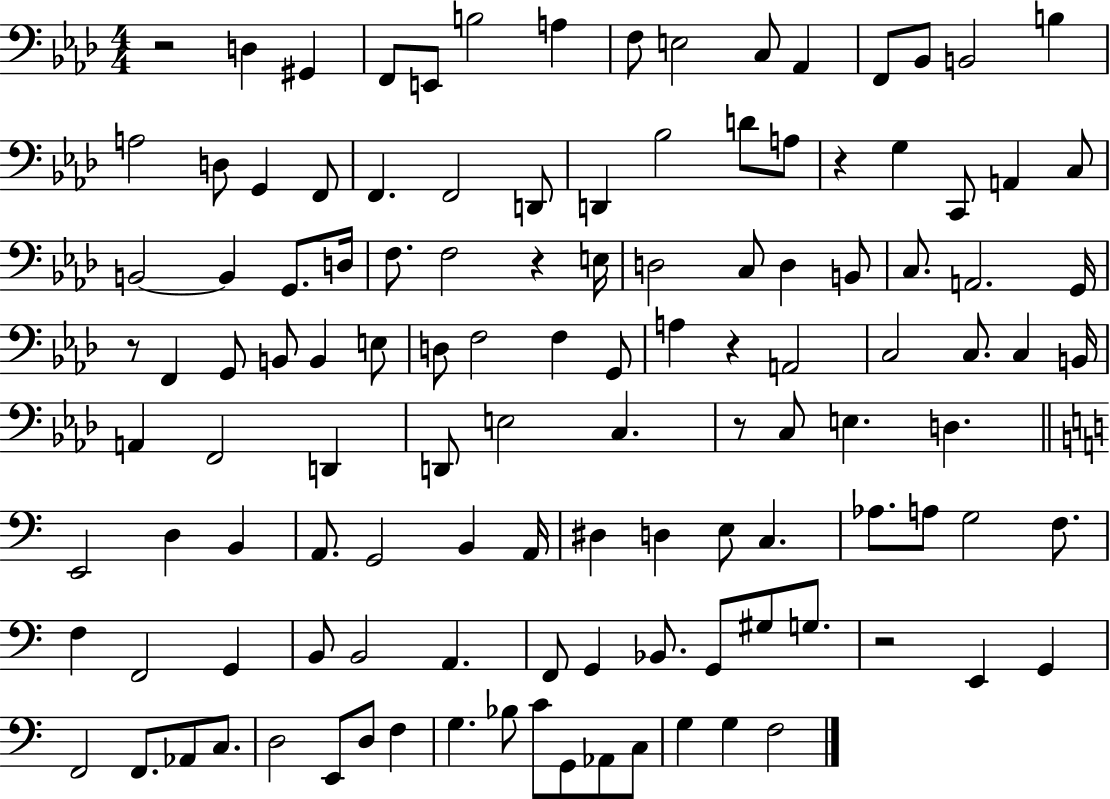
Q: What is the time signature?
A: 4/4